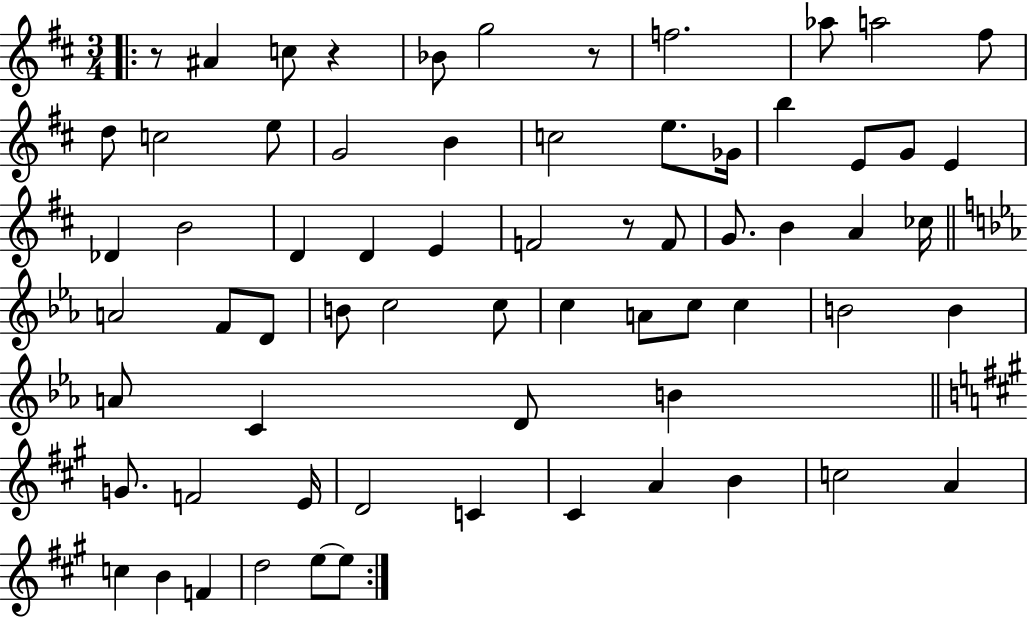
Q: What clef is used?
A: treble